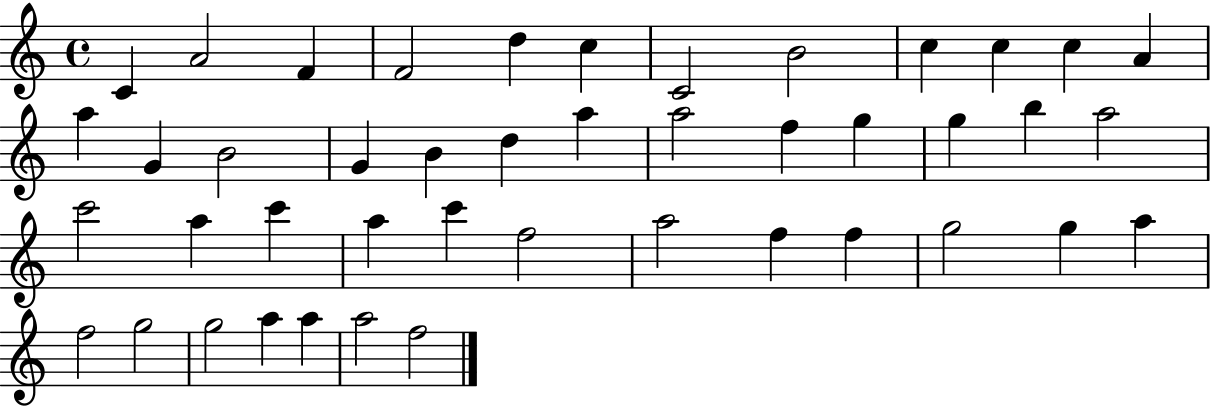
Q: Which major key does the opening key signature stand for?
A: C major